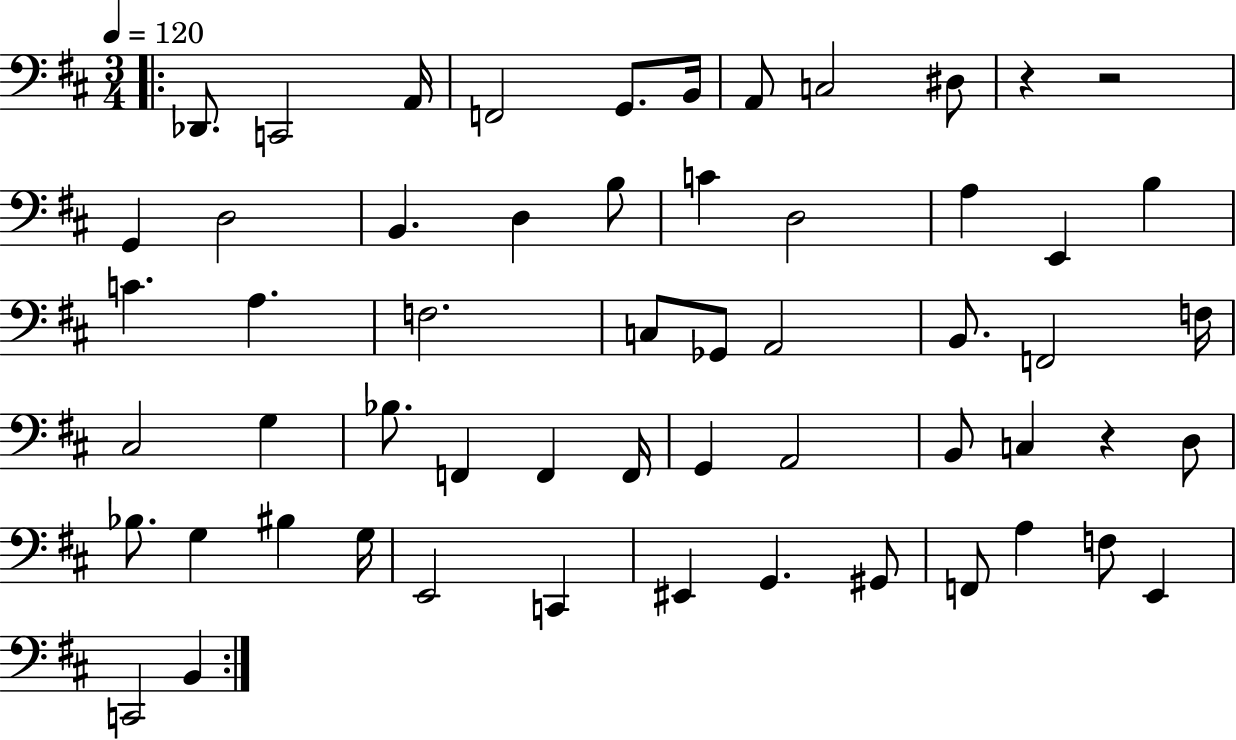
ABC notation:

X:1
T:
M:3/4
L:1/8
Q:1/4=120
K:D clef=bass
|: _D,,3/2 =C,,4 A,,/2 | =F,,4 G,,3/2 B,,/2 | A,, =C,4 ^D, | z2 z4 |
G,,2 D,4 | B,,3 D,2 B, | =C2 D,4 | A,2 E,,2 B,2 |
=C3 A,3 | =F,6 | =C, _G,, A,,4 | B,,3/2 =F,,4 =F,/2 |
C,4 G,2 | _B,3/2 =F,,2 =F,,2 =F,,/2 | G,,2 A,,4 | B,, =C,2 z2 D, |
_B,3/2 G,2 ^B,2 G,/2 | E,,4 =C,,2 | ^E,,2 G,,3 ^G,, | =F,, A,2 =F, E,,2 |
=C,,4 B,,2 :|